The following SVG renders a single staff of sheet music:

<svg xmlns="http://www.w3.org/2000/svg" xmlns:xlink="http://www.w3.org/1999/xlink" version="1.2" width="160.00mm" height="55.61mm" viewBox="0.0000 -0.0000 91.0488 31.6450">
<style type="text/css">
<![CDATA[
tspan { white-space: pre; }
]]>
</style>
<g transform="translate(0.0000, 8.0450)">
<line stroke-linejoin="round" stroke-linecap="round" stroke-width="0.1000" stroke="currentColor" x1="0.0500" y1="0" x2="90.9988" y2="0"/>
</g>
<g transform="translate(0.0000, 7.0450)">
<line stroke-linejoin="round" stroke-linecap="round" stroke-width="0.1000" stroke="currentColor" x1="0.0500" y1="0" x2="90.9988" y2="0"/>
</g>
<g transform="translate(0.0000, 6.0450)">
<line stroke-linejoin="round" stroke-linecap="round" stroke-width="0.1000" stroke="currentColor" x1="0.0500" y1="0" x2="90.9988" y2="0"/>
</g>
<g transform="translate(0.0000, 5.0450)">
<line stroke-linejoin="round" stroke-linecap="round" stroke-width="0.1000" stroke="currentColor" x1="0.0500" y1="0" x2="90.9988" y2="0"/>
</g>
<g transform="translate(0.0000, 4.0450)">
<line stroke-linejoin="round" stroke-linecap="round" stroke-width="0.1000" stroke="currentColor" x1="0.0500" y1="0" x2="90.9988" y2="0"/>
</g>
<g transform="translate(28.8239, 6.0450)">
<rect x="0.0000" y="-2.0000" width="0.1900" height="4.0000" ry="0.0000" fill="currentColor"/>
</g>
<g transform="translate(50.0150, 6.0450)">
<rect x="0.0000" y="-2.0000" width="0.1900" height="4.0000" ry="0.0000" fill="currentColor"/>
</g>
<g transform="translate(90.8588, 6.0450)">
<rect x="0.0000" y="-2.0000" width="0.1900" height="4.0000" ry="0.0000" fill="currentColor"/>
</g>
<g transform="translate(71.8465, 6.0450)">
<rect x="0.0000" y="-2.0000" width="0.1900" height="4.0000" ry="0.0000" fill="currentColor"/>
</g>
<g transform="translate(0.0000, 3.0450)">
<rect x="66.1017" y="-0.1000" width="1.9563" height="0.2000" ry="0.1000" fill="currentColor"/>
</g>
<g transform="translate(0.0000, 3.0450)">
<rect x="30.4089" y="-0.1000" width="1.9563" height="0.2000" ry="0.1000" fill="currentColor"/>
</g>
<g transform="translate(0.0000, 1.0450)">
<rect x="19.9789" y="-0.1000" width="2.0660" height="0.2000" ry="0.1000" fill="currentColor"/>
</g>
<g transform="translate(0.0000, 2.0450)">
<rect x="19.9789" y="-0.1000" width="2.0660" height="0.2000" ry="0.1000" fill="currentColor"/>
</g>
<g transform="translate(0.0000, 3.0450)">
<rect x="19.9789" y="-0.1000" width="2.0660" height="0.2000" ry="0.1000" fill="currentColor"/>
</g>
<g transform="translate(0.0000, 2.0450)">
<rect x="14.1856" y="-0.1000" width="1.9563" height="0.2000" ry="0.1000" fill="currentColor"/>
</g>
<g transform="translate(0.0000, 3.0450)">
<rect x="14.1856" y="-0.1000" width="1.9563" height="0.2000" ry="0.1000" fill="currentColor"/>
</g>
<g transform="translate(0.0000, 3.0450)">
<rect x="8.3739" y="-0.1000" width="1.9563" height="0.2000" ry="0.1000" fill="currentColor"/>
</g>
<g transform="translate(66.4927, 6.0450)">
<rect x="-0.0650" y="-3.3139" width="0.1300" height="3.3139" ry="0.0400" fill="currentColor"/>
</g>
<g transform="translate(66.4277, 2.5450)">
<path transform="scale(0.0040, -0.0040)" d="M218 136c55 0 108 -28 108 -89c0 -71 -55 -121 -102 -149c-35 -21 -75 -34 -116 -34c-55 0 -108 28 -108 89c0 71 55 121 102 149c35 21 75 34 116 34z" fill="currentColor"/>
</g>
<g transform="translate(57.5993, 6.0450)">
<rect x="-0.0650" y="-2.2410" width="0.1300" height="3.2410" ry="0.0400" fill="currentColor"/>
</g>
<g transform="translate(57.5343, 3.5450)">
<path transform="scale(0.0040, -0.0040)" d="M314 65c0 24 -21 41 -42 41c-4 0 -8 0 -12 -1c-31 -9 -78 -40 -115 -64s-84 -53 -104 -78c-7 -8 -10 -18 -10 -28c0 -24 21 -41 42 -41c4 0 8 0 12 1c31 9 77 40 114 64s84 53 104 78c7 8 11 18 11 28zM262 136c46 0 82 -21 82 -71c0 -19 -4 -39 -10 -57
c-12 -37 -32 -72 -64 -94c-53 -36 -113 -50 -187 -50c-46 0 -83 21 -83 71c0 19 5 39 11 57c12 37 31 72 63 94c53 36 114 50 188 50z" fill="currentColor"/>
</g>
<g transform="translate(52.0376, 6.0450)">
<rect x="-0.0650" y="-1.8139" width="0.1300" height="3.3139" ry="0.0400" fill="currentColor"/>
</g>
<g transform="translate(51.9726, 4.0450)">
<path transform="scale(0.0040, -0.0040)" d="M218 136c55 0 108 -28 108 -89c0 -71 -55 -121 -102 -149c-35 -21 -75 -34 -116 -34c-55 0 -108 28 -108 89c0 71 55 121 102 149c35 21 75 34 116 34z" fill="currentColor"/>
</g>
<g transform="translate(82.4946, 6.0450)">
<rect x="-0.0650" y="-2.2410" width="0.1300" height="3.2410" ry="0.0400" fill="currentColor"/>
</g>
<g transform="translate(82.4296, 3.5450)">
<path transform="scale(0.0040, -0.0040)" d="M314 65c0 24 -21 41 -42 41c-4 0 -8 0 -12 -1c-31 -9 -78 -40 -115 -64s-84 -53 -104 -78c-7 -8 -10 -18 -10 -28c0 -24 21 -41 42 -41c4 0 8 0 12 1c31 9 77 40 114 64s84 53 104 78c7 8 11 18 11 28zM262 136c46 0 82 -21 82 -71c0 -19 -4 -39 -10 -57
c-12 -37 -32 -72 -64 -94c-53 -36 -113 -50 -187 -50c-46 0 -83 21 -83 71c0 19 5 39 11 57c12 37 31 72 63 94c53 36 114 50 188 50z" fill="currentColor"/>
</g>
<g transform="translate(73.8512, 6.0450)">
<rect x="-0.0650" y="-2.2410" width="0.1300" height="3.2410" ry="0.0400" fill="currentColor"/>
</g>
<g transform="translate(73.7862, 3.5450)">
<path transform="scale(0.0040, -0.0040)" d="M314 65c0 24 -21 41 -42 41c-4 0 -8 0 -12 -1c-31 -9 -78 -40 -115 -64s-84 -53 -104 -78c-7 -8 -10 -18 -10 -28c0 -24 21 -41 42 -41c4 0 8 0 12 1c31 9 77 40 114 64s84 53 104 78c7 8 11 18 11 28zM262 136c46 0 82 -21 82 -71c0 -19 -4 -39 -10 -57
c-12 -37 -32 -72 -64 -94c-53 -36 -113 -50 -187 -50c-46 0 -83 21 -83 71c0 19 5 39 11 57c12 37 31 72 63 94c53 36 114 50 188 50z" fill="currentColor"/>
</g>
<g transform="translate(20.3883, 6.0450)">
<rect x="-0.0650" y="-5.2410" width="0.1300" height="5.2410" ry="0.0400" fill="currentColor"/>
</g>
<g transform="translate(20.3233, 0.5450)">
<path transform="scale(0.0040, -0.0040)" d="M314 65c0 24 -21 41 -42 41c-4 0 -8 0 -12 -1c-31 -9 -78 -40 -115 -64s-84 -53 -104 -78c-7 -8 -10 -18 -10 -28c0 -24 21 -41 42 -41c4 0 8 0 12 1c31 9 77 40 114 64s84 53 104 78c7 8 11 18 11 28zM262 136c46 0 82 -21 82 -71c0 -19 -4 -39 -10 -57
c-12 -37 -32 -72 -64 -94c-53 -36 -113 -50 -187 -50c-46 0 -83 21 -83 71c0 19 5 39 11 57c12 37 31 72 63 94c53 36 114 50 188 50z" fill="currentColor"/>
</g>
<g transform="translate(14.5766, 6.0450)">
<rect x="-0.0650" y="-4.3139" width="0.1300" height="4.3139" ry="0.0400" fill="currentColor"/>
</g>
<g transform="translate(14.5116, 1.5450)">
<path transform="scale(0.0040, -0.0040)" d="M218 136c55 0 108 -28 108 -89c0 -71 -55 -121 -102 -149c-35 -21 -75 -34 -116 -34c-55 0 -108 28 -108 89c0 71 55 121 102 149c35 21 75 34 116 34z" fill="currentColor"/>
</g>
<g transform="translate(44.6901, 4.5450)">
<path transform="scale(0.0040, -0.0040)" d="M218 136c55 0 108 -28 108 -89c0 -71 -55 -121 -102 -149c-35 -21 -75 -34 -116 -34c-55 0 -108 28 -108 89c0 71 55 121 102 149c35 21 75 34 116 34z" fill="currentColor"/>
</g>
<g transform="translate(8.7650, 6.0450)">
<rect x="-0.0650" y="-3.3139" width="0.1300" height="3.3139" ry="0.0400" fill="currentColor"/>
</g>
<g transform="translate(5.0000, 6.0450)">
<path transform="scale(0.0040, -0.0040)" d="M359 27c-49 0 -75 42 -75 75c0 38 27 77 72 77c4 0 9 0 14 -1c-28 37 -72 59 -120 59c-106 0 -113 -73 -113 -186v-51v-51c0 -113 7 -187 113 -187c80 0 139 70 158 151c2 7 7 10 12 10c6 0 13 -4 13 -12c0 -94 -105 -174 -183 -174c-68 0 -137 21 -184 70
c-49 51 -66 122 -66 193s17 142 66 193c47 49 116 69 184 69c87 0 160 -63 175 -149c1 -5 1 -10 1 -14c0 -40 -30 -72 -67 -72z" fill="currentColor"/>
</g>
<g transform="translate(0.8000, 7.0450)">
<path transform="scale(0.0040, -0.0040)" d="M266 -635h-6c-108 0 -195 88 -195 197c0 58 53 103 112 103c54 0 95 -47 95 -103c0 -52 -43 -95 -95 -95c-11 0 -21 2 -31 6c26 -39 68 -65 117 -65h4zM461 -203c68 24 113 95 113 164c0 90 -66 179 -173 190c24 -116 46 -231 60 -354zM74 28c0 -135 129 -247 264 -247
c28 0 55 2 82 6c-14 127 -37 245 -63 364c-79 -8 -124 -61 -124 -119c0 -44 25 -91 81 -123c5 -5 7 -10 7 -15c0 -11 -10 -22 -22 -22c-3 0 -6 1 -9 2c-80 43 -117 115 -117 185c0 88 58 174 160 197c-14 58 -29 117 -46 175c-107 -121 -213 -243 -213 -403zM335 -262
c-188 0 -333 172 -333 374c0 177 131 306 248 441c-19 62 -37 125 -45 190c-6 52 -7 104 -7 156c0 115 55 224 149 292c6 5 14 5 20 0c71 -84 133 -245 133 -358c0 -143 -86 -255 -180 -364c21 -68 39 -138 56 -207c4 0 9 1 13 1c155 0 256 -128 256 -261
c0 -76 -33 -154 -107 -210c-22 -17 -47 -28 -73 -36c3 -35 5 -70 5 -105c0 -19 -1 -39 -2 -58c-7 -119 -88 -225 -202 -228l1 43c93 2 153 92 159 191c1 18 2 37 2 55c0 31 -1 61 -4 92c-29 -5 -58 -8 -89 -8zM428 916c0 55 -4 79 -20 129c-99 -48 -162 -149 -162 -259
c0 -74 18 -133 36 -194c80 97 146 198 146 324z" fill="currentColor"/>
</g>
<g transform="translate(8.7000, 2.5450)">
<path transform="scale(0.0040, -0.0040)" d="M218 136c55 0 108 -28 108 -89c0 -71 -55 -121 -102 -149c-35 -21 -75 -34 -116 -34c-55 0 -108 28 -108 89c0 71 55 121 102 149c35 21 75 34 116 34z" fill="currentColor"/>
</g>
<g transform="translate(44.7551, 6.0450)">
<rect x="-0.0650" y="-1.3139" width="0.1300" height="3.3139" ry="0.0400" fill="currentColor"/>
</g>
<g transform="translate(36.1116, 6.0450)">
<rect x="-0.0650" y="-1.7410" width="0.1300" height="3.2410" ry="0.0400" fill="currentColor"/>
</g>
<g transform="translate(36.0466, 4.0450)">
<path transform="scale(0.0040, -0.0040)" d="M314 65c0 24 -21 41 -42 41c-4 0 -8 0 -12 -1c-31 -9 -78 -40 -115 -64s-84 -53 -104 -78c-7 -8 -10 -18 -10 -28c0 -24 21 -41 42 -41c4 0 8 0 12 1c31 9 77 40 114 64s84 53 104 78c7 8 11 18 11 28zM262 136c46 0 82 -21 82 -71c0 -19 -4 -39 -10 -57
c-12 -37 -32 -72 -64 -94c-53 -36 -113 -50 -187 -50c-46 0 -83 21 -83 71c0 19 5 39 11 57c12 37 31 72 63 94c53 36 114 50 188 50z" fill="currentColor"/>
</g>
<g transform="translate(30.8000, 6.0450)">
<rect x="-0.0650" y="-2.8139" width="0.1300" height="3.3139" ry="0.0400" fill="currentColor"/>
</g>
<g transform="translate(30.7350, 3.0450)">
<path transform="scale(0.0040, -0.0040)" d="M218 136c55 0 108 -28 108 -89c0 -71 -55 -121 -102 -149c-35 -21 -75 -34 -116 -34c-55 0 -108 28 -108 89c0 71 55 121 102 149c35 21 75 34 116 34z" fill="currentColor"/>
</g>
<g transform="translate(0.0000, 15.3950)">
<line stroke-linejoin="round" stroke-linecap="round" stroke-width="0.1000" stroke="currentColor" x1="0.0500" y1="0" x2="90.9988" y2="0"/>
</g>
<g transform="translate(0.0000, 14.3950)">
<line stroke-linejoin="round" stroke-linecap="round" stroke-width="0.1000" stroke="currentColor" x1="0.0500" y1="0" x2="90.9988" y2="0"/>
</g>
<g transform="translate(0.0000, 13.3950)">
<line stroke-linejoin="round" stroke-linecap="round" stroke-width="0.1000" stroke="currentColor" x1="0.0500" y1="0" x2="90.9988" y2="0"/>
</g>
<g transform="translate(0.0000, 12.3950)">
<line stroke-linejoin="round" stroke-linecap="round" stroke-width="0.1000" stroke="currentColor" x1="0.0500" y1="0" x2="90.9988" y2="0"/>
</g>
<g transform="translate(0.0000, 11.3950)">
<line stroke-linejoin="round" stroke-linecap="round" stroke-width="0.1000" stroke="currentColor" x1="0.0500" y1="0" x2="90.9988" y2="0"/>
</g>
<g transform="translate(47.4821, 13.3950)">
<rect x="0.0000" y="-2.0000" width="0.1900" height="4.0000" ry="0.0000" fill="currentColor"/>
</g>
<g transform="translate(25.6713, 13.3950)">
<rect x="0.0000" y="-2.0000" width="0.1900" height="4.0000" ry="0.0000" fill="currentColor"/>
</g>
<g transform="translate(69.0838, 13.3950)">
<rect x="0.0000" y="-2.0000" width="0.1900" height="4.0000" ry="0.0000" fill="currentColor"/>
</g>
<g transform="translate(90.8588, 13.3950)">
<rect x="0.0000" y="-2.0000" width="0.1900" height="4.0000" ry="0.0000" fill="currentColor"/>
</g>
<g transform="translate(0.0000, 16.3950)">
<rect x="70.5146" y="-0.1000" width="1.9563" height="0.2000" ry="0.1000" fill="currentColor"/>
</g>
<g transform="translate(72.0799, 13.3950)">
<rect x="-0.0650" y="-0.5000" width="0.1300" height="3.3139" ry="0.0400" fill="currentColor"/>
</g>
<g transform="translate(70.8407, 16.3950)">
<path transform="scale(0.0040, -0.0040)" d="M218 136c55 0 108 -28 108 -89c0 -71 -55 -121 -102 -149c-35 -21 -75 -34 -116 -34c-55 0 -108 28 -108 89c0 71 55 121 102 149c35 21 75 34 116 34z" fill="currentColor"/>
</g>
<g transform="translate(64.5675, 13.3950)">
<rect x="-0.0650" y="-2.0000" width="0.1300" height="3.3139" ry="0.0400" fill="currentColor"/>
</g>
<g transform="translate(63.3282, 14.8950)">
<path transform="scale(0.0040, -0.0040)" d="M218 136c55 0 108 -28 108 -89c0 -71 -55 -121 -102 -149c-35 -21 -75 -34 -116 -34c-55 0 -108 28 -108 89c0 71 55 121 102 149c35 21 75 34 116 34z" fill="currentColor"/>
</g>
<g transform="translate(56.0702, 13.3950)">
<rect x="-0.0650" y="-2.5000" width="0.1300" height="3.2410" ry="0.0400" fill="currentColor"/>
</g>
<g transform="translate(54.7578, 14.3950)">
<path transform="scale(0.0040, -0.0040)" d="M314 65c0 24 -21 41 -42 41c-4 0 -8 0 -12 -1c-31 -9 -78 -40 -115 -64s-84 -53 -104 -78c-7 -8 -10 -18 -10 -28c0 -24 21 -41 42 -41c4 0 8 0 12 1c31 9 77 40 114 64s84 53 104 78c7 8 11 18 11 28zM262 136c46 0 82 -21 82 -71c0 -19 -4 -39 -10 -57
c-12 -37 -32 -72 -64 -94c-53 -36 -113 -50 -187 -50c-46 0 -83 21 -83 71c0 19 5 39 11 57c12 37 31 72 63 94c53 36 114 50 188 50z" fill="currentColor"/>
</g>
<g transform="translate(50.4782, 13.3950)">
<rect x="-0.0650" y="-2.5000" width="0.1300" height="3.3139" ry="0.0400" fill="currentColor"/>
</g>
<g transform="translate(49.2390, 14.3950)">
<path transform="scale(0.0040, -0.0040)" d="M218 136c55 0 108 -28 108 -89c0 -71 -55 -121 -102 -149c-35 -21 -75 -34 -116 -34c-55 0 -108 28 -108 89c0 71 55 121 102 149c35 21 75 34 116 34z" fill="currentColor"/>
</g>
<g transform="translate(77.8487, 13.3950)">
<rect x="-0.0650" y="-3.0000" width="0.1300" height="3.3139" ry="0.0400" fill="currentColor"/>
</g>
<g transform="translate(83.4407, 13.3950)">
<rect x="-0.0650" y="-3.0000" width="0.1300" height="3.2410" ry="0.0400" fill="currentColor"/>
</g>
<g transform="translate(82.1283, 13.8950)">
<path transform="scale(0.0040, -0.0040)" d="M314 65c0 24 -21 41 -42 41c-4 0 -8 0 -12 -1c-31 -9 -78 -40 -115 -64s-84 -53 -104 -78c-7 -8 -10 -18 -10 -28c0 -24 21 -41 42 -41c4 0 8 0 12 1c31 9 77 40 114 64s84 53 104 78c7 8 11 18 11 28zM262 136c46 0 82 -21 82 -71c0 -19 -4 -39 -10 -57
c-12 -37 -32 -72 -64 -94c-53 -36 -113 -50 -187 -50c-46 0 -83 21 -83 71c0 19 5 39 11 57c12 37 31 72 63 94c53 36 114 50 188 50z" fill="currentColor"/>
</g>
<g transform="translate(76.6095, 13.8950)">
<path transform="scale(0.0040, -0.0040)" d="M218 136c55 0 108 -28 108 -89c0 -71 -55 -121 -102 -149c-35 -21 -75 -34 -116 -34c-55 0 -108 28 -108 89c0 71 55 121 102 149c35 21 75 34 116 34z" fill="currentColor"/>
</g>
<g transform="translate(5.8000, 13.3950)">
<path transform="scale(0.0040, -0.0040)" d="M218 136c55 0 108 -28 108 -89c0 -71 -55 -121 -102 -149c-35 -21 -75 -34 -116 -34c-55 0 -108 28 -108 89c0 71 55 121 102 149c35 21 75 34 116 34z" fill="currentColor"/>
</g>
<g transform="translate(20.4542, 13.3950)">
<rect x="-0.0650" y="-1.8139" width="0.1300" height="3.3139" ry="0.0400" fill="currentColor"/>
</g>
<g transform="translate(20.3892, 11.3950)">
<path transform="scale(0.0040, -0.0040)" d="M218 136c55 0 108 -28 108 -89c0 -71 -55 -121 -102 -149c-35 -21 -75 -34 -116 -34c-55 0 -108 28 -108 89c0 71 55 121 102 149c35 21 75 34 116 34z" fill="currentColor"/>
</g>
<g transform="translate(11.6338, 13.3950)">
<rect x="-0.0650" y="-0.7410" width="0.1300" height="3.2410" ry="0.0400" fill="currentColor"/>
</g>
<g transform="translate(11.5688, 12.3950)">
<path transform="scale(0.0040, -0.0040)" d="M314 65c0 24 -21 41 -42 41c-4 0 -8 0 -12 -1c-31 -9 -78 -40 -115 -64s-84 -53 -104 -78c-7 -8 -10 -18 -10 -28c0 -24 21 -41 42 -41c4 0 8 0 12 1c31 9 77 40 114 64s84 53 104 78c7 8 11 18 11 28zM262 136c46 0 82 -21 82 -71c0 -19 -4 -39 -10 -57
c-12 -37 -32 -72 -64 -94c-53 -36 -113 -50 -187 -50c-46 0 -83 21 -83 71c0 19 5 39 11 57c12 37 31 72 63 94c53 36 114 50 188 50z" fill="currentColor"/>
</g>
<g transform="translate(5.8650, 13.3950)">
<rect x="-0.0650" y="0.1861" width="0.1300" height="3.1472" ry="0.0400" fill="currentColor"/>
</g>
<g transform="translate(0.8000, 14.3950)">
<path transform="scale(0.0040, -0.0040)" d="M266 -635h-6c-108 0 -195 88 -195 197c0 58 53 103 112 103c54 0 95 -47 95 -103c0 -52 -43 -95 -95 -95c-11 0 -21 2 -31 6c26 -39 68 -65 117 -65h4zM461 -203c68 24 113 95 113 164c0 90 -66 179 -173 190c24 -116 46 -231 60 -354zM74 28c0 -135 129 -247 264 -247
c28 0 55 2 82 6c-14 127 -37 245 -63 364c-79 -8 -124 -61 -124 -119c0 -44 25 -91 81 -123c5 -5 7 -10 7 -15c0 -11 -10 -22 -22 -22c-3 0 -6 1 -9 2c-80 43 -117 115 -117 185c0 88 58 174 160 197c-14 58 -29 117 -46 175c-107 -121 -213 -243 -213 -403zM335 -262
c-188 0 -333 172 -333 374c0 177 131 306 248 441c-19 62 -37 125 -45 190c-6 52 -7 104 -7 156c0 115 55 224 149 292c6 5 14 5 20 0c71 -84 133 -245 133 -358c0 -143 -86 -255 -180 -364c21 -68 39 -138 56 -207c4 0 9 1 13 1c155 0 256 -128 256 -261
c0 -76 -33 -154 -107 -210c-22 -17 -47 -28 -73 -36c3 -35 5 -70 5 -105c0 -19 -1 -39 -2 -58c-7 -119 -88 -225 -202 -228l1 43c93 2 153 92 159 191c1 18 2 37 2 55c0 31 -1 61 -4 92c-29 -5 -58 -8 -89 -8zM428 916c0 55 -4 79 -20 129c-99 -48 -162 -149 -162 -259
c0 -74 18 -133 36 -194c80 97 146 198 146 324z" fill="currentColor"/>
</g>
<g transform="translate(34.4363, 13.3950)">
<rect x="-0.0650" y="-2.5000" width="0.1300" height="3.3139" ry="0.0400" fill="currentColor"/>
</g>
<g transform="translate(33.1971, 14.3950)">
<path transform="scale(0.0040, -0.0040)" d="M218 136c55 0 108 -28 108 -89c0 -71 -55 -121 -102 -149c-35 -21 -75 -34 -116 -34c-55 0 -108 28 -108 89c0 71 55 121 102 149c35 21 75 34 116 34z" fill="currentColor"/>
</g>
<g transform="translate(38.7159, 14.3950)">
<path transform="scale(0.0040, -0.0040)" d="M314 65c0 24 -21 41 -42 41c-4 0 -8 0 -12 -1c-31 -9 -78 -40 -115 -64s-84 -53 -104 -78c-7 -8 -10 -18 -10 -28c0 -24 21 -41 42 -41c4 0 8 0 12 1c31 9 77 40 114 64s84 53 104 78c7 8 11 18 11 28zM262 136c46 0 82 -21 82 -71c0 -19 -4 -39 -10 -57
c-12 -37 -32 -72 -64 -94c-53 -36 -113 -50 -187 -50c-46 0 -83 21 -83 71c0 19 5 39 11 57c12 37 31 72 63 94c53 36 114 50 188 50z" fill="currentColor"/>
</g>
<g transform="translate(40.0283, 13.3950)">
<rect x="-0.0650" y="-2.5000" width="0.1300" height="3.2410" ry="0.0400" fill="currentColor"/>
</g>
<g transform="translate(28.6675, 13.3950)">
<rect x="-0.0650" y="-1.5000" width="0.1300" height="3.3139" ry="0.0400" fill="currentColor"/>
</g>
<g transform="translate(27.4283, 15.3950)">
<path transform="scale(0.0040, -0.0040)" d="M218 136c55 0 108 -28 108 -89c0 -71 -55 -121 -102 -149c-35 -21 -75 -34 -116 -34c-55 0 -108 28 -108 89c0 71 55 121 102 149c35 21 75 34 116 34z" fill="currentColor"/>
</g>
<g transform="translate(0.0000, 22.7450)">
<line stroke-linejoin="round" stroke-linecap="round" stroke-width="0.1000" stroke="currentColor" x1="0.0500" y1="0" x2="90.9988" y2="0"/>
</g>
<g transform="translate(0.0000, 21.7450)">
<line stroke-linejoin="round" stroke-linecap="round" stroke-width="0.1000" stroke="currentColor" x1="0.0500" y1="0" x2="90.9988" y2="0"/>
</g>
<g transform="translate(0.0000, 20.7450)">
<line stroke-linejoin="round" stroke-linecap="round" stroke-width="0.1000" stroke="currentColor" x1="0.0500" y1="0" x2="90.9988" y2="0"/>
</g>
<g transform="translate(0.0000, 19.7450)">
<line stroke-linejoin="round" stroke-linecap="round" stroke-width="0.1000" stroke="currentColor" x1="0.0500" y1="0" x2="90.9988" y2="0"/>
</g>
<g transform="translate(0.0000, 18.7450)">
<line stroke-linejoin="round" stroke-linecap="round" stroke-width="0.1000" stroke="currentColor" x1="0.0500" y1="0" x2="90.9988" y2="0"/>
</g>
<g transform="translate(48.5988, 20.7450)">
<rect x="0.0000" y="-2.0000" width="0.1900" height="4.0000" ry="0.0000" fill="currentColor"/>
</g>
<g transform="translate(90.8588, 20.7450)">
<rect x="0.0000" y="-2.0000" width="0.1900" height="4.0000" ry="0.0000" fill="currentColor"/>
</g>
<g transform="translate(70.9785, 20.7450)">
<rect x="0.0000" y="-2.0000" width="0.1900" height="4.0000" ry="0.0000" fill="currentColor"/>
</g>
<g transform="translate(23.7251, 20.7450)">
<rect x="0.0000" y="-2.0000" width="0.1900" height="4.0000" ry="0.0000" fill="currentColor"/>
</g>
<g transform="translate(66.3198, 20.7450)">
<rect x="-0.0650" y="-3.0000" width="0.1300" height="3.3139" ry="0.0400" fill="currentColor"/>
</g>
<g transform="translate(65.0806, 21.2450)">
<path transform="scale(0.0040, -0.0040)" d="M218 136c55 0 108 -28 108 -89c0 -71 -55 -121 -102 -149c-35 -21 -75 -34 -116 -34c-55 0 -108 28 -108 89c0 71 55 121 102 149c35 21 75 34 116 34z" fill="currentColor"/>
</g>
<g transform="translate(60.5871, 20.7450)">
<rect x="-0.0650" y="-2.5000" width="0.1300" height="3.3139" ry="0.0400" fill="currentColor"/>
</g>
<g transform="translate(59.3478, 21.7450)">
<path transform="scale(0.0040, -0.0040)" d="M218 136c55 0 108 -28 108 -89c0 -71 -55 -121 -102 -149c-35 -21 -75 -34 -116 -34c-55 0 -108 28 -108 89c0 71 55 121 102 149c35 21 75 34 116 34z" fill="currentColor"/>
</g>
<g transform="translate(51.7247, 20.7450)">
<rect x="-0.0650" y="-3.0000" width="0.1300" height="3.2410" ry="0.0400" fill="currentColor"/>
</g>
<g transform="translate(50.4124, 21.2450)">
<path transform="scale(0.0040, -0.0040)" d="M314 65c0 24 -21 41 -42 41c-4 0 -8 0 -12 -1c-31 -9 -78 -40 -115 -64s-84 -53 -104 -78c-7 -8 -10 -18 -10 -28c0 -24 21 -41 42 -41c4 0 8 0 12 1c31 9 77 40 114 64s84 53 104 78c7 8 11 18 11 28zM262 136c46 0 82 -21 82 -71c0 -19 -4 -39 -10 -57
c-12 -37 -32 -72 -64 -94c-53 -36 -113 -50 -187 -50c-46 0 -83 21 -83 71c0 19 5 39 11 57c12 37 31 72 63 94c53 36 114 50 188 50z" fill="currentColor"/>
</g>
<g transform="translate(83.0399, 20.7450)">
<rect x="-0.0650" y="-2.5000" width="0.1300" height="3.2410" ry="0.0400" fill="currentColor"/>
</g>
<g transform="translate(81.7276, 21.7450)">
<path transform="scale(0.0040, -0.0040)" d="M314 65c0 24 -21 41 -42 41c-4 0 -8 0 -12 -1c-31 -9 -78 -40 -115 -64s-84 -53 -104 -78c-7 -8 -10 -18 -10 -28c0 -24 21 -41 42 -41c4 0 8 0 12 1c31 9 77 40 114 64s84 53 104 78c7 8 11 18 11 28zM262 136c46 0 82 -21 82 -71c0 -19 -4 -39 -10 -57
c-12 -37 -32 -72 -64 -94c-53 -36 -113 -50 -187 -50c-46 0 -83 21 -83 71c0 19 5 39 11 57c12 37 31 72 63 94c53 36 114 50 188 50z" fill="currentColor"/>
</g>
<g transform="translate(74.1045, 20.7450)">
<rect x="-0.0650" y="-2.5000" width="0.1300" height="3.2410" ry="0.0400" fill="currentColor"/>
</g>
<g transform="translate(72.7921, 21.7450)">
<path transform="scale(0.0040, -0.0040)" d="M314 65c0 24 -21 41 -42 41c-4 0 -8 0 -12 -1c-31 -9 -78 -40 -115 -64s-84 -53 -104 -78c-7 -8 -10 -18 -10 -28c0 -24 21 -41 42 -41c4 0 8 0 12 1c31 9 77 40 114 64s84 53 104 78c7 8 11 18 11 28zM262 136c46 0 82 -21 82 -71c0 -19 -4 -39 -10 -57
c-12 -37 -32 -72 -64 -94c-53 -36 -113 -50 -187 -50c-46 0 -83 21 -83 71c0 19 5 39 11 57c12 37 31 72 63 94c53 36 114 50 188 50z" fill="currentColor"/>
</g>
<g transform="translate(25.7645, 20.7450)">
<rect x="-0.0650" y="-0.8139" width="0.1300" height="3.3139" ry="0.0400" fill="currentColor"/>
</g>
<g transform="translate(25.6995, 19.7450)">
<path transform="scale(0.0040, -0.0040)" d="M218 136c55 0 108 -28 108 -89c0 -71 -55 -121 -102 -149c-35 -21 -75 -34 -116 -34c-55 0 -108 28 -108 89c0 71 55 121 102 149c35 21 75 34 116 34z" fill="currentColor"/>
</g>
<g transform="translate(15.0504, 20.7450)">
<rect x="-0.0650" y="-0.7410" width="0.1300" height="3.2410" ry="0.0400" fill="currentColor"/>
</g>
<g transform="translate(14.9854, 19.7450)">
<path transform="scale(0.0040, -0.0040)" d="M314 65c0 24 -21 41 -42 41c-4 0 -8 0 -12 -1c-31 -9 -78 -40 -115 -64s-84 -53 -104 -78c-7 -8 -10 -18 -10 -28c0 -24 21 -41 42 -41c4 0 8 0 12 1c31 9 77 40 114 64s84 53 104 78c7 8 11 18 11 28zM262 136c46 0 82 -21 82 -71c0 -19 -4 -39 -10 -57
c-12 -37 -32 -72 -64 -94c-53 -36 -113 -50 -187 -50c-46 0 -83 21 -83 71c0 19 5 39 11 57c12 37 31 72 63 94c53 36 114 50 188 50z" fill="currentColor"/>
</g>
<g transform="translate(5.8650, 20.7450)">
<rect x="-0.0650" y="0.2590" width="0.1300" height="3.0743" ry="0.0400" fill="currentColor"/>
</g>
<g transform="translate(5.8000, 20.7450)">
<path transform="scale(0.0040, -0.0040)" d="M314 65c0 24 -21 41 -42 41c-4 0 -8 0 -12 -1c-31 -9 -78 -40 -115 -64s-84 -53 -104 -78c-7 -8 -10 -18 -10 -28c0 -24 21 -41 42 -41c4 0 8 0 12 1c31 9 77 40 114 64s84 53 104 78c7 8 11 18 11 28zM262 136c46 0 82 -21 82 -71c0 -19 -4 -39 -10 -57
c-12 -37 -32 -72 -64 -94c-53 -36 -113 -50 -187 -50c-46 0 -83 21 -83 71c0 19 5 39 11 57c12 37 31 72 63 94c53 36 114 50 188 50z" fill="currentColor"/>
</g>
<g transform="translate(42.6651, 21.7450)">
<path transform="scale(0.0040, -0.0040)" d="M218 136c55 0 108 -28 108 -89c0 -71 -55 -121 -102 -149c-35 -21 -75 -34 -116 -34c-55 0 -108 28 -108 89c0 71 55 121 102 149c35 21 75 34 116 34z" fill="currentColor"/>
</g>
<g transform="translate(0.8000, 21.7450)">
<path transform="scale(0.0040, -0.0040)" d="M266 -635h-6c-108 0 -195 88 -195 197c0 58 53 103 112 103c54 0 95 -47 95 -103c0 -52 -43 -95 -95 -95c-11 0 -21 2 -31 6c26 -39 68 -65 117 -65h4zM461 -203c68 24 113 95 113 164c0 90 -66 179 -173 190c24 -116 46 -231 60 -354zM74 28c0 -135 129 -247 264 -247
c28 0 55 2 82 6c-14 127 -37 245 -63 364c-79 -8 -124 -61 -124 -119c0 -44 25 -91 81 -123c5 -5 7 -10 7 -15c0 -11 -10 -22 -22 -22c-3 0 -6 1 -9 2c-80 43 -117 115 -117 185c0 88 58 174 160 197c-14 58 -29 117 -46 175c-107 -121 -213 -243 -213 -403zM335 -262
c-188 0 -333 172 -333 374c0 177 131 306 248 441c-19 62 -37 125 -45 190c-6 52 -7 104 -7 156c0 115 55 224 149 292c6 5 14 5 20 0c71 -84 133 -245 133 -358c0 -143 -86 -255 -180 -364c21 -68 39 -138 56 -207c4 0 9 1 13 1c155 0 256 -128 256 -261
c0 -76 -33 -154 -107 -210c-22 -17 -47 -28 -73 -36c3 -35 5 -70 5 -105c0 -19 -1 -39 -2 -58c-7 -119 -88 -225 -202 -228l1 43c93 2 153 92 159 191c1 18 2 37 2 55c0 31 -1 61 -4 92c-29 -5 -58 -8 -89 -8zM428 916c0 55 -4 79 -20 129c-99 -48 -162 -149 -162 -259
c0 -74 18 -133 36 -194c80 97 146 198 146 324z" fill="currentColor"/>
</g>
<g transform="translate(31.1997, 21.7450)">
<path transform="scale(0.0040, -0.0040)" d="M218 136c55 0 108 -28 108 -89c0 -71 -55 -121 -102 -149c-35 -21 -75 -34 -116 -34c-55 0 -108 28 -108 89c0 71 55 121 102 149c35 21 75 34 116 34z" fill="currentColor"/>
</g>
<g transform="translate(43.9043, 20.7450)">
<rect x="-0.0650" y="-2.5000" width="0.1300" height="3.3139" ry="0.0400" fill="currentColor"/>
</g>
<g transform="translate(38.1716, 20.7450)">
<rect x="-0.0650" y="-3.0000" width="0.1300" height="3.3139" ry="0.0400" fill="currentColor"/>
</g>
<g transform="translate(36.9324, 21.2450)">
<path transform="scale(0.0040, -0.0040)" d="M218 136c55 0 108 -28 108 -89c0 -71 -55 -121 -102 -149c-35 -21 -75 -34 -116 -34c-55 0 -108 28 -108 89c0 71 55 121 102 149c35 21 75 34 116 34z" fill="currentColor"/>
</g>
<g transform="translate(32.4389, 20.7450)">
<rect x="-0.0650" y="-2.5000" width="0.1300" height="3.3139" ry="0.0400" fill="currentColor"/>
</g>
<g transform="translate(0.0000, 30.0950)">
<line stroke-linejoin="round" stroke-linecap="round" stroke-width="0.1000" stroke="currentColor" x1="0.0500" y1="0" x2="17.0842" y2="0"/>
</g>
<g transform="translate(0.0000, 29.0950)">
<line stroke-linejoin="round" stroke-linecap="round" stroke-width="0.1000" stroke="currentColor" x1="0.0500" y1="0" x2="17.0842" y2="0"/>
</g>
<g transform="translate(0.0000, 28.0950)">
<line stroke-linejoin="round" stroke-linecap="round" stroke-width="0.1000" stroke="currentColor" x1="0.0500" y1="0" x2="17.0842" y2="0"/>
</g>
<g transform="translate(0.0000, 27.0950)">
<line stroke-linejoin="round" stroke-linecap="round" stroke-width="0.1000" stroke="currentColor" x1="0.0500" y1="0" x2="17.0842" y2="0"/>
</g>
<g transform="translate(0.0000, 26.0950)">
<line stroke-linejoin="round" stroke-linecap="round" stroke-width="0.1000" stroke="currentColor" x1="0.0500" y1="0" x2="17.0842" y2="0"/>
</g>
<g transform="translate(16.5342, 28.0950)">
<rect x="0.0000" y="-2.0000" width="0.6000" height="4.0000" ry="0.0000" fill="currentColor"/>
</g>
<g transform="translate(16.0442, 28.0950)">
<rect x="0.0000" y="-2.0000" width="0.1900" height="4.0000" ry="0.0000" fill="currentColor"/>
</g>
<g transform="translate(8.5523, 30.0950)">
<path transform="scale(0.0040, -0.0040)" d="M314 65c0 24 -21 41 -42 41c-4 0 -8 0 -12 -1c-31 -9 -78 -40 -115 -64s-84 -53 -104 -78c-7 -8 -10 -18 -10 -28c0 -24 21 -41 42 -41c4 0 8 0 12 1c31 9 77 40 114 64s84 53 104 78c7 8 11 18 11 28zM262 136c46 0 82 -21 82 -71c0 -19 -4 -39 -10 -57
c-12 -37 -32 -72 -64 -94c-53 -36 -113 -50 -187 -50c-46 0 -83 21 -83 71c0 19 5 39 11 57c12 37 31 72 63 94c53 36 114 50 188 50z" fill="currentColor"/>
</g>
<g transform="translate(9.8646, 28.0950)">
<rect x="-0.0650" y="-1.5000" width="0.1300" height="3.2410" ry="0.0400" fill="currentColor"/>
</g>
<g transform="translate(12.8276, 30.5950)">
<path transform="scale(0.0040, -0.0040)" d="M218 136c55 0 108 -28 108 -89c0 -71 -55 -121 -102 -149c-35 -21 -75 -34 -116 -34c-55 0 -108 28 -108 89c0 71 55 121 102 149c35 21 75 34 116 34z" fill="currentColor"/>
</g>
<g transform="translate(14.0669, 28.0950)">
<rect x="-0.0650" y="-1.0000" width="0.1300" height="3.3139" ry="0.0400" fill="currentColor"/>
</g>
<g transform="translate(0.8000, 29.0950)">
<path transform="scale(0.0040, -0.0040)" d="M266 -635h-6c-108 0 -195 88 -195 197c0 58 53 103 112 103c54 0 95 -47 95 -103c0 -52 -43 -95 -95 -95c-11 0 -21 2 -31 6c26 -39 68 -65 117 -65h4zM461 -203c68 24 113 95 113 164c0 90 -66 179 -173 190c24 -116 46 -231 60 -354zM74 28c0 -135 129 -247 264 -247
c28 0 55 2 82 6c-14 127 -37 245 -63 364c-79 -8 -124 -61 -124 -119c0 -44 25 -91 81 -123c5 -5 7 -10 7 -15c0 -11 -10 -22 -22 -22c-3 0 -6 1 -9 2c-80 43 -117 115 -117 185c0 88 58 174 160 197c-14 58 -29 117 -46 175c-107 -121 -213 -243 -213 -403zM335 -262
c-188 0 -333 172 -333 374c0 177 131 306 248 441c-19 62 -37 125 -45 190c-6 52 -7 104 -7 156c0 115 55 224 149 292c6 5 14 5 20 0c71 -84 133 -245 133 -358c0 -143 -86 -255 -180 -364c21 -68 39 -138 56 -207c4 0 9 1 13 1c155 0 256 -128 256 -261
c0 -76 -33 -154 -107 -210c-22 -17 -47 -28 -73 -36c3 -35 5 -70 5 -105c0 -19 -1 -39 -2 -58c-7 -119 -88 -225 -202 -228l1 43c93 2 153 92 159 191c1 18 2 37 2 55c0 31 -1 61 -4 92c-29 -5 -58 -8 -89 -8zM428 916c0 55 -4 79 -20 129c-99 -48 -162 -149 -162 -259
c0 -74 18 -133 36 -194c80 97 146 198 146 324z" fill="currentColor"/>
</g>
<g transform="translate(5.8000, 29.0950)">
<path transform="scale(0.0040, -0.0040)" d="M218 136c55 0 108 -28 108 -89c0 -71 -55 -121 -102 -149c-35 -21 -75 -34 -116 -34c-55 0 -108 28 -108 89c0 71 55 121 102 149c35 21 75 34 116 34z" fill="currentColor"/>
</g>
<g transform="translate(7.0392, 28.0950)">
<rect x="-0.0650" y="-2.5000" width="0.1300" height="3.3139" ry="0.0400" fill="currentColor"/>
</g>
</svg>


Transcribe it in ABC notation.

X:1
T:
M:C
L:1/8
K:C
b2 d'2 f'4 | a2 f4 e2 | f2 g4 b2 | g4 g4 |
B2 d4 f2 | E2 G2 G4 | G2 G4 F2 | C2 A2 A4 |
B4 d4 | d2 G2 A2 G2 | A4 G2 A2 | G4 G4 |
G2 E4 D2 |]